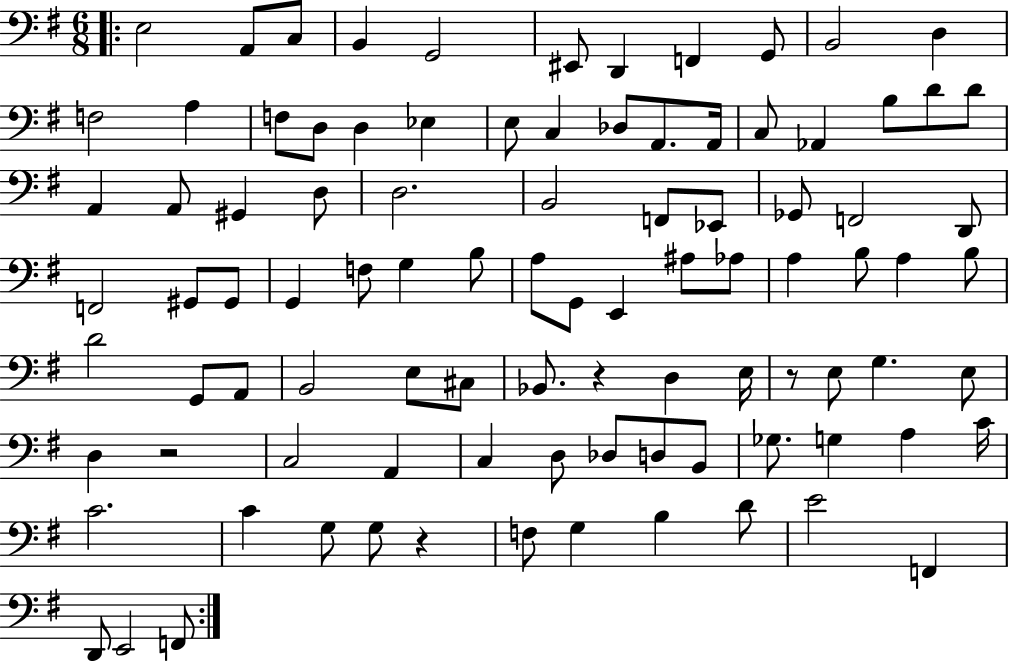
{
  \clef bass
  \numericTimeSignature
  \time 6/8
  \key g \major
  \repeat volta 2 { \bar ".|:" e2 a,8 c8 | b,4 g,2 | eis,8 d,4 f,4 g,8 | b,2 d4 | \break f2 a4 | f8 d8 d4 ees4 | e8 c4 des8 a,8. a,16 | c8 aes,4 b8 d'8 d'8 | \break a,4 a,8 gis,4 d8 | d2. | b,2 f,8 ees,8 | ges,8 f,2 d,8 | \break f,2 gis,8 gis,8 | g,4 f8 g4 b8 | a8 g,8 e,4 ais8 aes8 | a4 b8 a4 b8 | \break d'2 g,8 a,8 | b,2 e8 cis8 | bes,8. r4 d4 e16 | r8 e8 g4. e8 | \break d4 r2 | c2 a,4 | c4 d8 des8 d8 b,8 | ges8. g4 a4 c'16 | \break c'2. | c'4 g8 g8 r4 | f8 g4 b4 d'8 | e'2 f,4 | \break d,8 e,2 f,8 | }
}